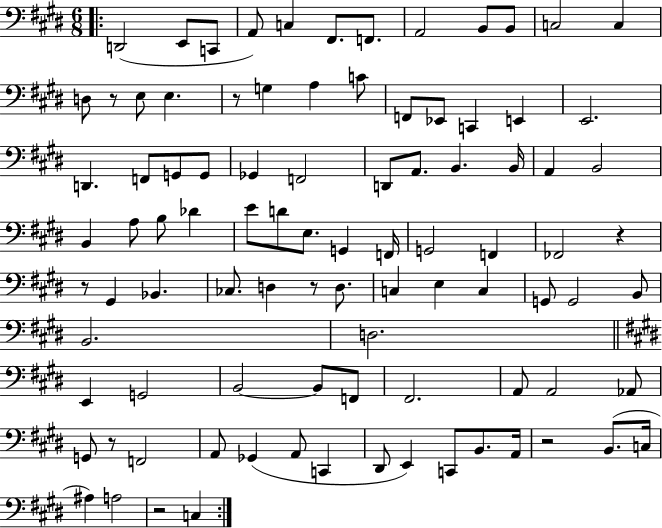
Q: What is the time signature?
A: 6/8